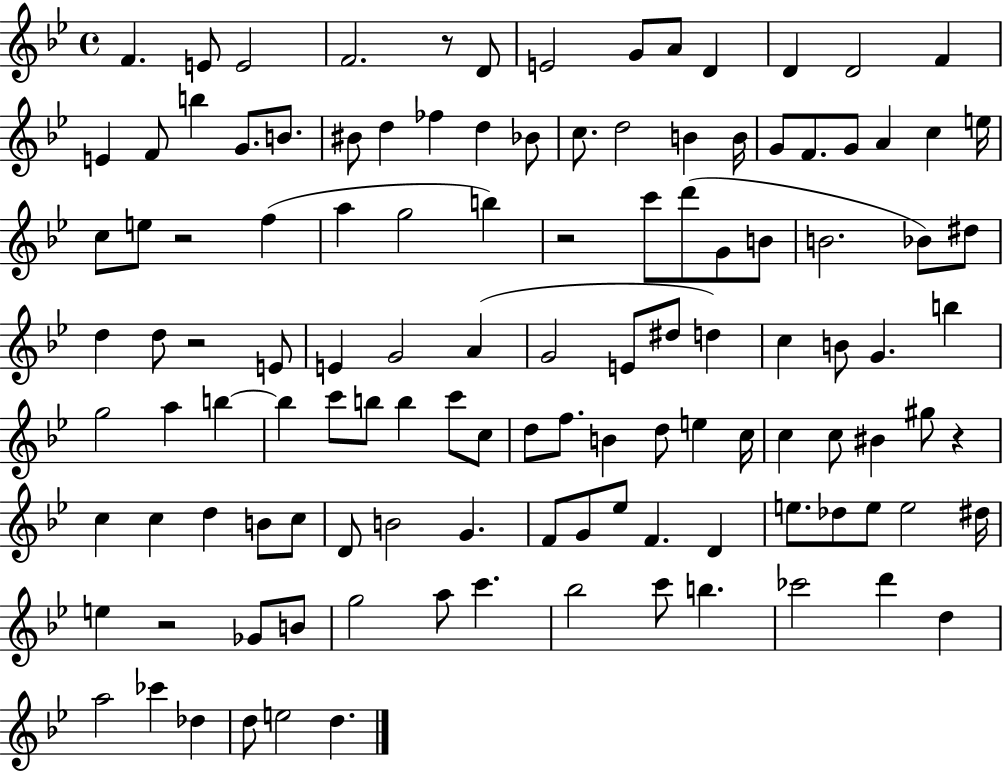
{
  \clef treble
  \time 4/4
  \defaultTimeSignature
  \key bes \major
  f'4. e'8 e'2 | f'2. r8 d'8 | e'2 g'8 a'8 d'4 | d'4 d'2 f'4 | \break e'4 f'8 b''4 g'8. b'8. | bis'8 d''4 fes''4 d''4 bes'8 | c''8. d''2 b'4 b'16 | g'8 f'8. g'8 a'4 c''4 e''16 | \break c''8 e''8 r2 f''4( | a''4 g''2 b''4) | r2 c'''8 d'''8( g'8 b'8 | b'2. bes'8) dis''8 | \break d''4 d''8 r2 e'8 | e'4 g'2 a'4( | g'2 e'8 dis''8 d''4) | c''4 b'8 g'4. b''4 | \break g''2 a''4 b''4~ | b''4 c'''8 b''8 b''4 c'''8 c''8 | d''8 f''8. b'4 d''8 e''4 c''16 | c''4 c''8 bis'4 gis''8 r4 | \break c''4 c''4 d''4 b'8 c''8 | d'8 b'2 g'4. | f'8 g'8 ees''8 f'4. d'4 | e''8. des''8 e''8 e''2 dis''16 | \break e''4 r2 ges'8 b'8 | g''2 a''8 c'''4. | bes''2 c'''8 b''4. | ces'''2 d'''4 d''4 | \break a''2 ces'''4 des''4 | d''8 e''2 d''4. | \bar "|."
}